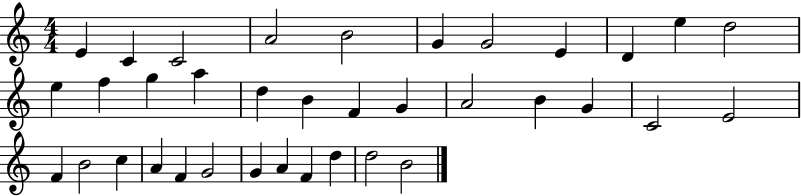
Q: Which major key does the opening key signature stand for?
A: C major